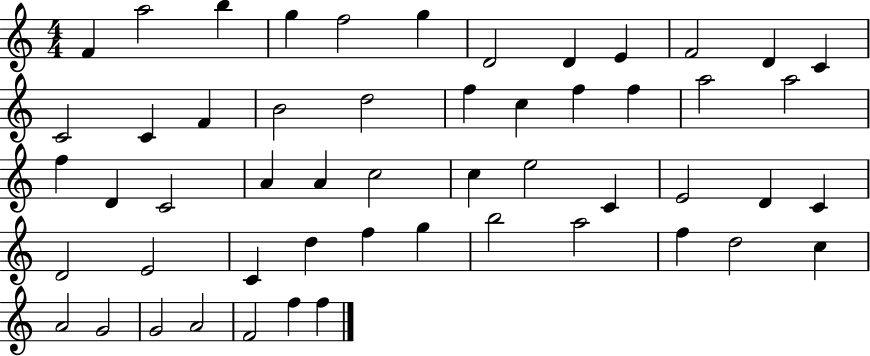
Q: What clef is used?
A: treble